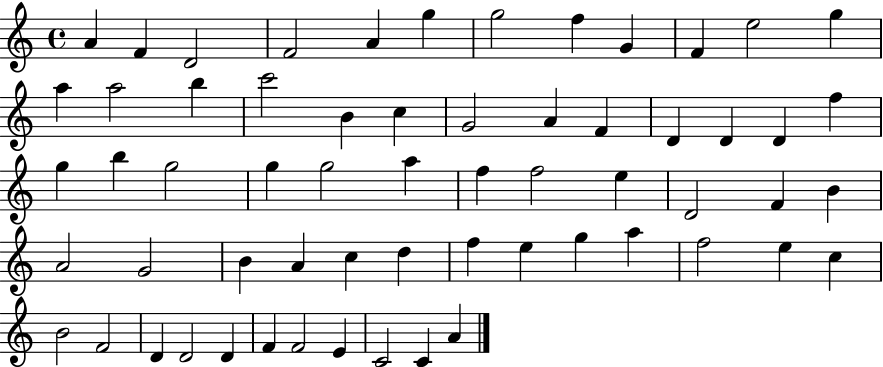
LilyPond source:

{
  \clef treble
  \time 4/4
  \defaultTimeSignature
  \key c \major
  a'4 f'4 d'2 | f'2 a'4 g''4 | g''2 f''4 g'4 | f'4 e''2 g''4 | \break a''4 a''2 b''4 | c'''2 b'4 c''4 | g'2 a'4 f'4 | d'4 d'4 d'4 f''4 | \break g''4 b''4 g''2 | g''4 g''2 a''4 | f''4 f''2 e''4 | d'2 f'4 b'4 | \break a'2 g'2 | b'4 a'4 c''4 d''4 | f''4 e''4 g''4 a''4 | f''2 e''4 c''4 | \break b'2 f'2 | d'4 d'2 d'4 | f'4 f'2 e'4 | c'2 c'4 a'4 | \break \bar "|."
}